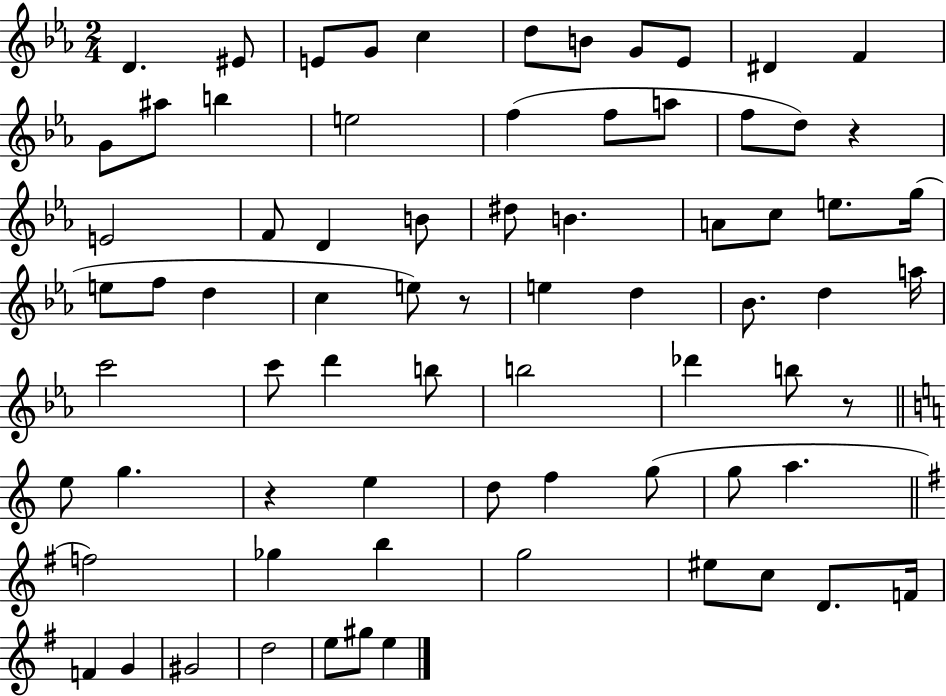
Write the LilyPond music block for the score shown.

{
  \clef treble
  \numericTimeSignature
  \time 2/4
  \key ees \major
  d'4. eis'8 | e'8 g'8 c''4 | d''8 b'8 g'8 ees'8 | dis'4 f'4 | \break g'8 ais''8 b''4 | e''2 | f''4( f''8 a''8 | f''8 d''8) r4 | \break e'2 | f'8 d'4 b'8 | dis''8 b'4. | a'8 c''8 e''8. g''16( | \break e''8 f''8 d''4 | c''4 e''8) r8 | e''4 d''4 | bes'8. d''4 a''16 | \break c'''2 | c'''8 d'''4 b''8 | b''2 | des'''4 b''8 r8 | \break \bar "||" \break \key c \major e''8 g''4. | r4 e''4 | d''8 f''4 g''8( | g''8 a''4. | \break \bar "||" \break \key g \major f''2) | ges''4 b''4 | g''2 | eis''8 c''8 d'8. f'16 | \break f'4 g'4 | gis'2 | d''2 | e''8 gis''8 e''4 | \break \bar "|."
}